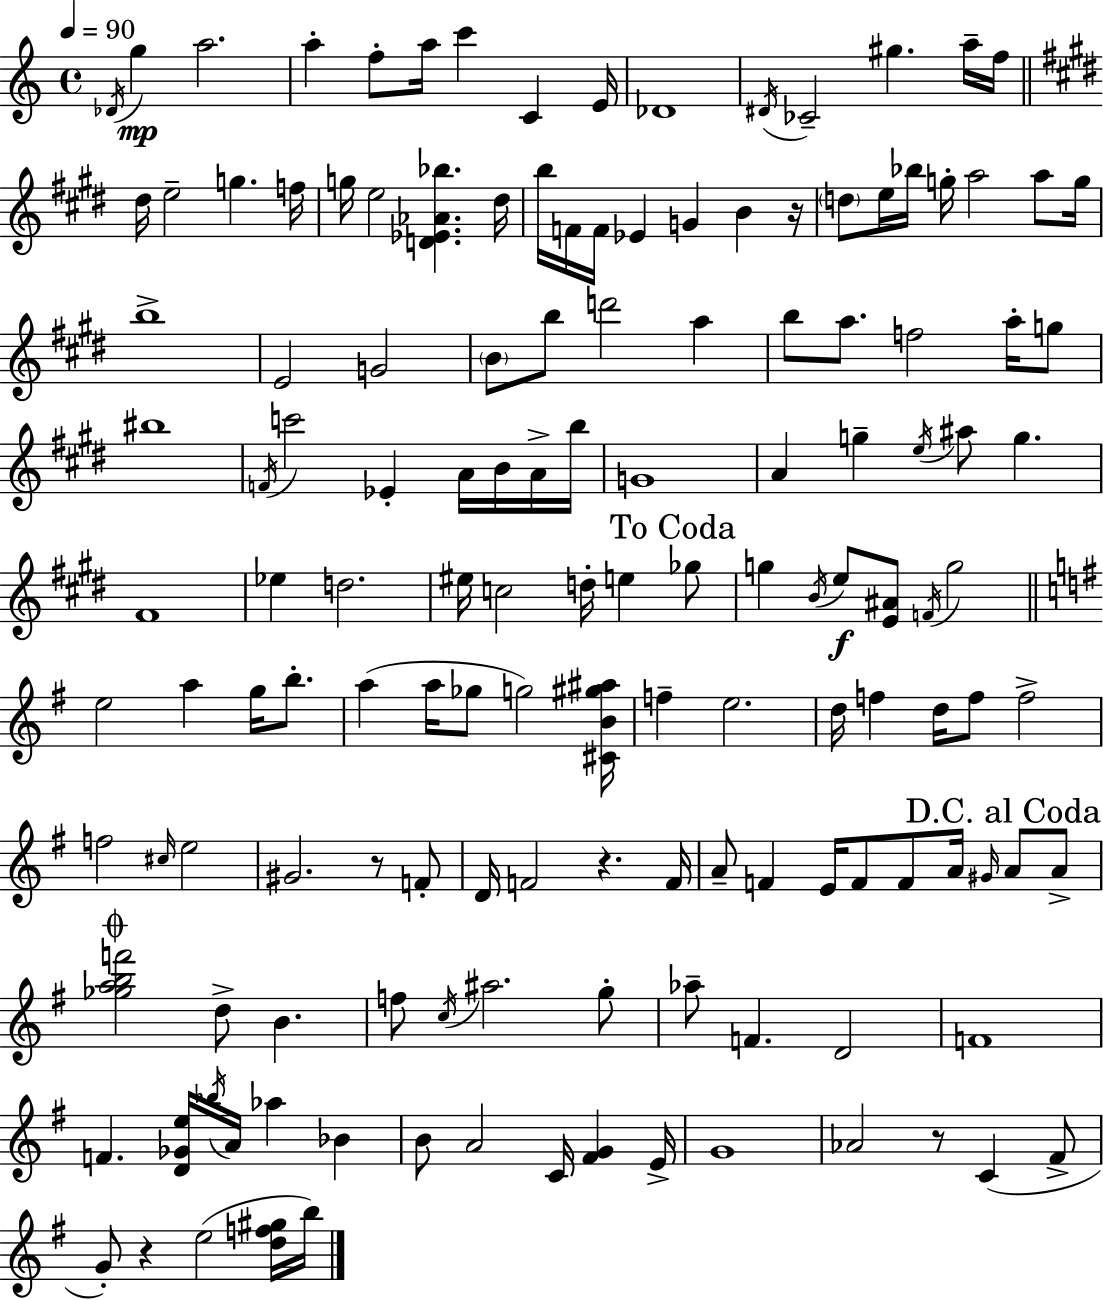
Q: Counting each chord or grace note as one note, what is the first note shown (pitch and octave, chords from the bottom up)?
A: Db4